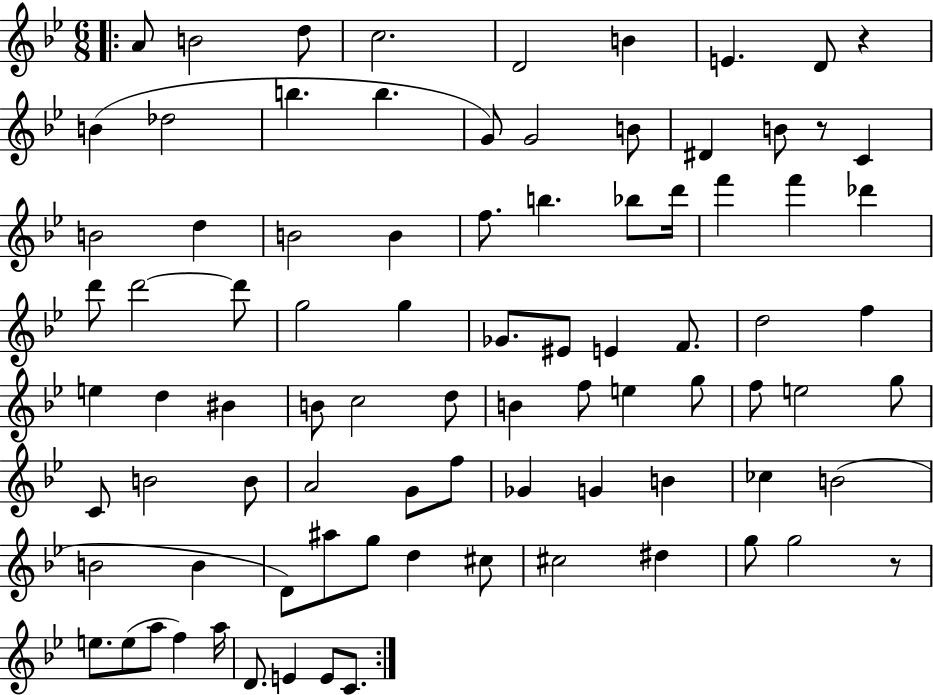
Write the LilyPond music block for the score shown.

{
  \clef treble
  \numericTimeSignature
  \time 6/8
  \key bes \major
  \repeat volta 2 { \bar ".|:" a'8 b'2 d''8 | c''2. | d'2 b'4 | e'4. d'8 r4 | \break b'4( des''2 | b''4. b''4. | g'8) g'2 b'8 | dis'4 b'8 r8 c'4 | \break b'2 d''4 | b'2 b'4 | f''8. b''4. bes''8 d'''16 | f'''4 f'''4 des'''4 | \break d'''8 d'''2~ d'''8 | g''2 g''4 | ges'8. eis'8 e'4 f'8. | d''2 f''4 | \break e''4 d''4 bis'4 | b'8 c''2 d''8 | b'4 f''8 e''4 g''8 | f''8 e''2 g''8 | \break c'8 b'2 b'8 | a'2 g'8 f''8 | ges'4 g'4 b'4 | ces''4 b'2( | \break b'2 b'4 | d'8) ais''8 g''8 d''4 cis''8 | cis''2 dis''4 | g''8 g''2 r8 | \break e''8. e''8( a''8 f''4) a''16 | d'8. e'4 e'8 c'8. | }
}